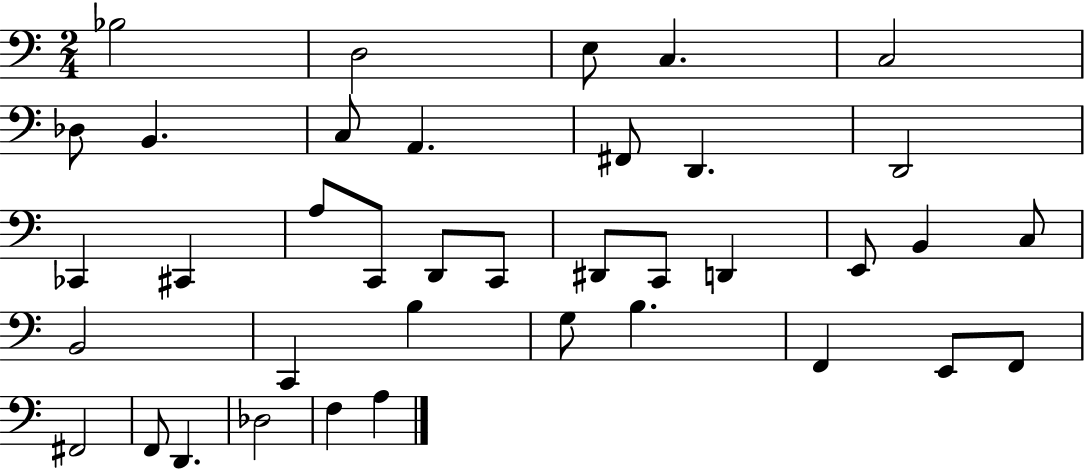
Bb3/h D3/h E3/e C3/q. C3/h Db3/e B2/q. C3/e A2/q. F#2/e D2/q. D2/h Cb2/q C#2/q A3/e C2/e D2/e C2/e D#2/e C2/e D2/q E2/e B2/q C3/e B2/h C2/q B3/q G3/e B3/q. F2/q E2/e F2/e F#2/h F2/e D2/q. Db3/h F3/q A3/q